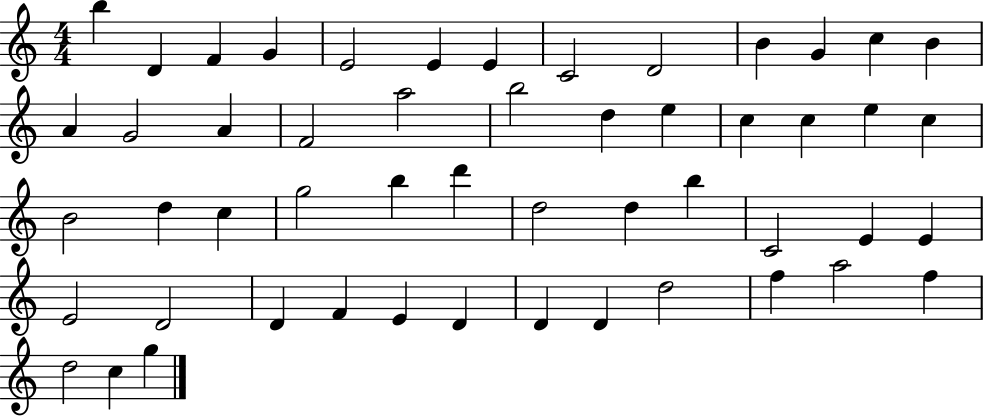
B5/q D4/q F4/q G4/q E4/h E4/q E4/q C4/h D4/h B4/q G4/q C5/q B4/q A4/q G4/h A4/q F4/h A5/h B5/h D5/q E5/q C5/q C5/q E5/q C5/q B4/h D5/q C5/q G5/h B5/q D6/q D5/h D5/q B5/q C4/h E4/q E4/q E4/h D4/h D4/q F4/q E4/q D4/q D4/q D4/q D5/h F5/q A5/h F5/q D5/h C5/q G5/q